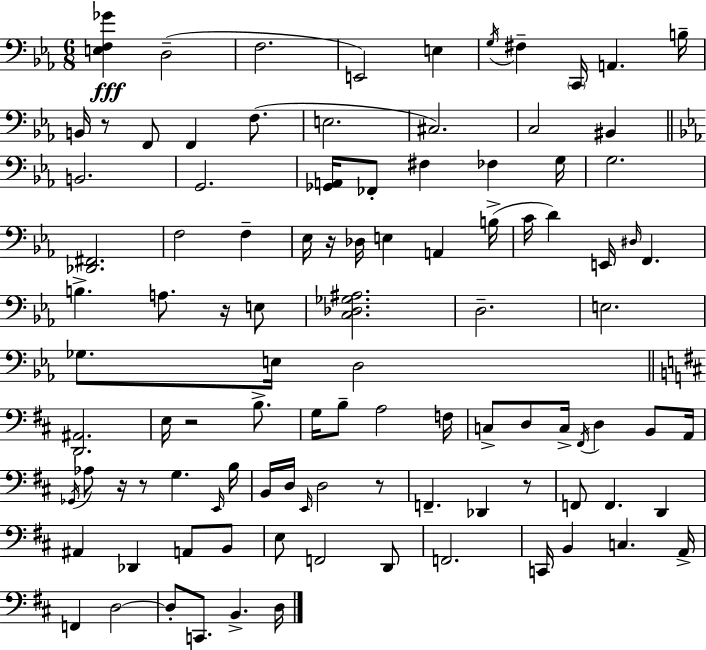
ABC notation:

X:1
T:
M:6/8
L:1/8
K:Cm clef=bass
!fff![=E,F,_G]2 (!tenuto!D,4 | F,6 | =E,,4) =E,2 | {/G,/2} !tenuto!^F,2 C,,/2 =A,,3 !tenuto!=B,/2 |
=B,,/2 z F,, F,,2 (F,3/2 | =E,6 | ^C,6) | C,4 ^B,,2 ||
K:Eb clef=bass
=B,,6 | G,,6 | [_G,,=A,,]/2 ._F,, ^F,2 _F,2 =G,/2 | G,6 |
[_D,,^F,,]6 | F,4 !tenuto!F,2 | E,/2 z/2 _D,/2 =E,2 =A,,2 (!accent!=B,/2 | C/2 D2) =E,,/2 {^D,/2} F,,3 |
!accent!=B,3 =A,3/2 z/2 =E, | [C,_D,_G,^A,]6 | !tenuto!D,6 | =E,6 |
_G,3/2 =E,/2 D,4 ||
K:D clef=bass
[D,,^A,,]6 | E,/2 z4 !accent!B,3/2 | G,/2 !tenuto!B, A,4 =F,/2 | !accent!=C, D, !accent!=C,/2 {/F,,/2} D,2 B,, A,,/2 |
{/_G,,/2} _A, z/2 z =G,3 {E,,/2} B,/2 | B,,/2 D,/2 {E,,/2} D,4 z | !tenuto!=F,,3 _D,,2 z | =F,, =F,,3 D,,2 |
^A,,2 _D,,2 =A,, B,, | E, =F,,4 D,, | =F,,6 | =C,,/2 B,,2 =C,3 !accent!A,,/2 |
=F,,2 D,4- | .D, =C,,3/2 !accent!B,,3 D,/2 |]